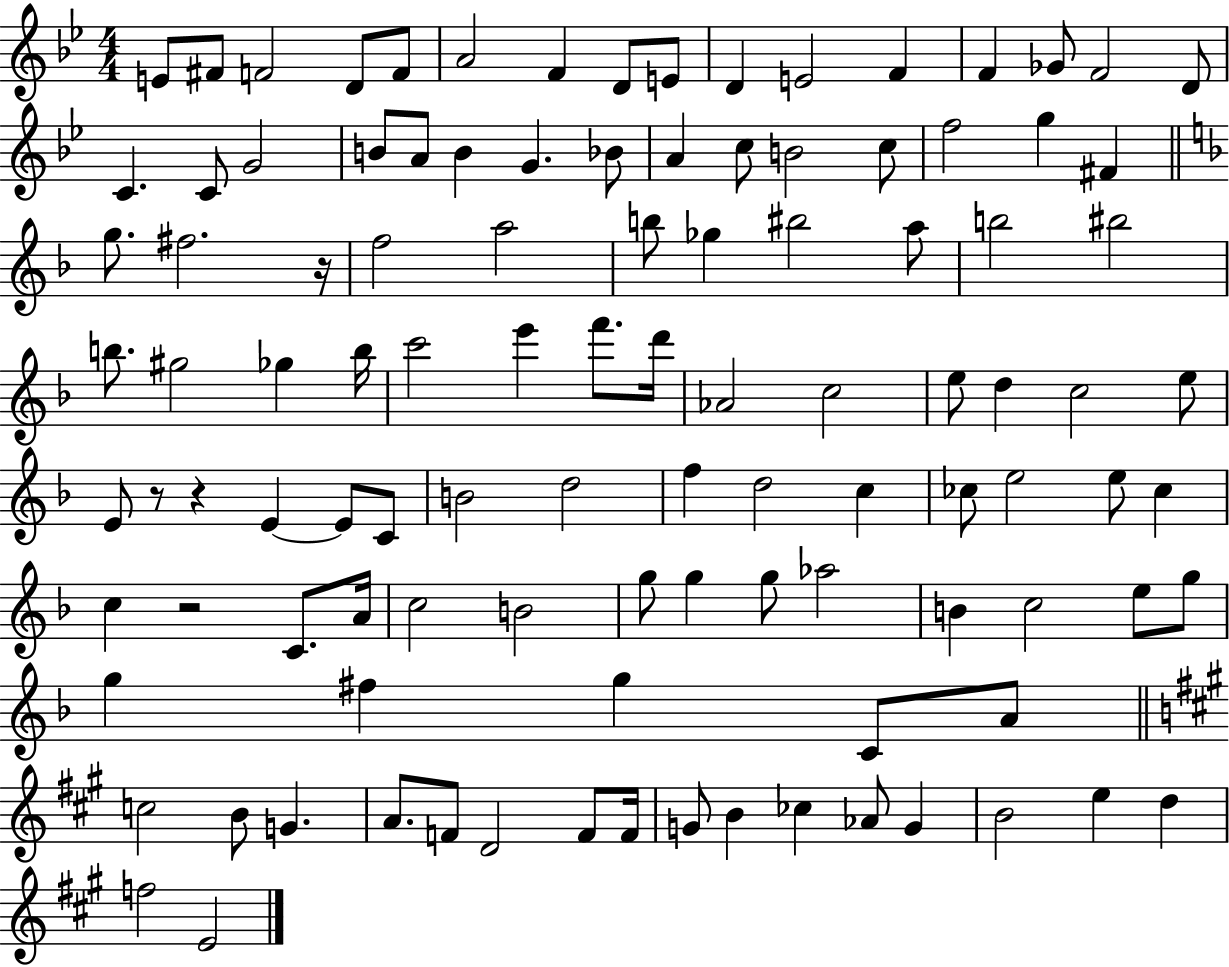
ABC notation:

X:1
T:
M:4/4
L:1/8
K:Bb
=E ^F =F4 D =F | A4 F2 D =E | D2 =E4 F2 | F2 _G F4 D |
C3 C G4 | =B A =B2 G3 _B | A2 c =B4 c | f4 g2 ^F2 ||
K:F
g3/2 ^f6 z/2 | f4 a4 | =b _g2 ^b4 a | =b4 ^b4 |
=b3/2 ^g4 _g2 =b/2 | c'4 e'2 f'3/2 d'/2 | _A4 c4 | e d2 c4 e |
E z z2 E2- E C | =B4 d4 | f2 d4 c2 | _c e4 e _c2 |
c2 z4 C3/2 A/2 | c4 =B4 | g g2 g _a4 | =B2 c4 e g |
g2 ^f2 g2 C A ||
K:A
=c4 B =G3 | A3/2 =F D4 =F =F/2 | =G B2 _c2 _A =G2 | B4 e2 d2 |
=f4 E4 |]